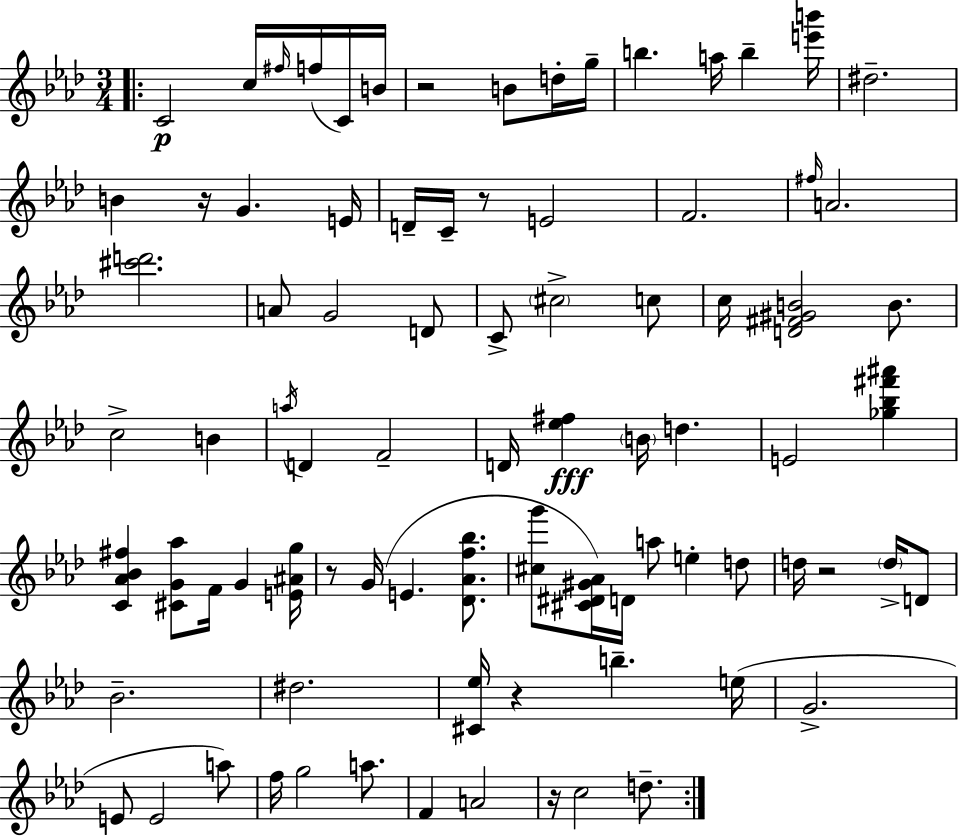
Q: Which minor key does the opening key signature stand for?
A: F minor